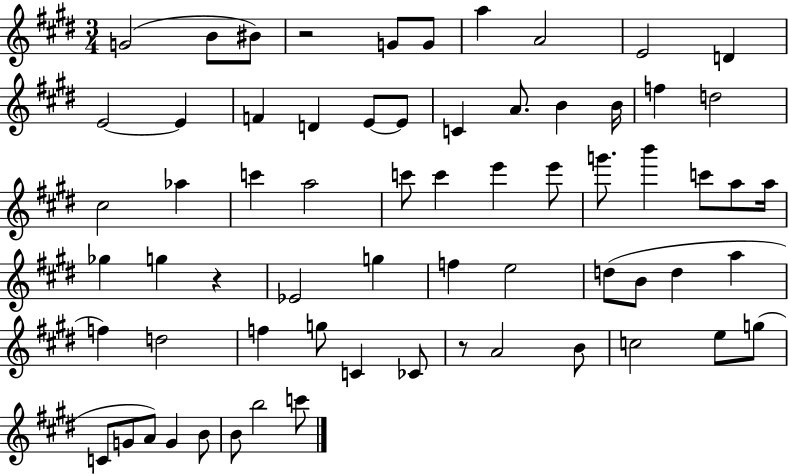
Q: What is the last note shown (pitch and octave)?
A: C6